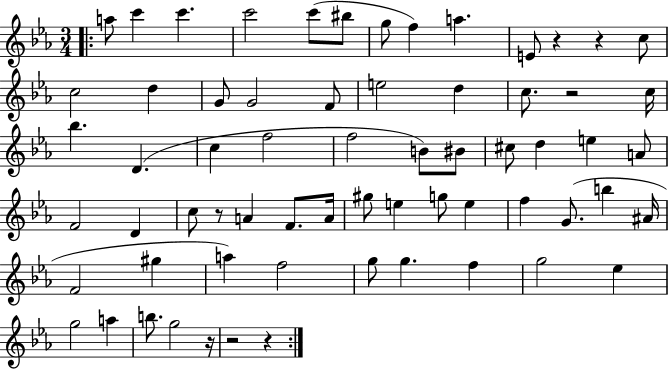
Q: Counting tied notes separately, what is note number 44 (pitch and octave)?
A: B5